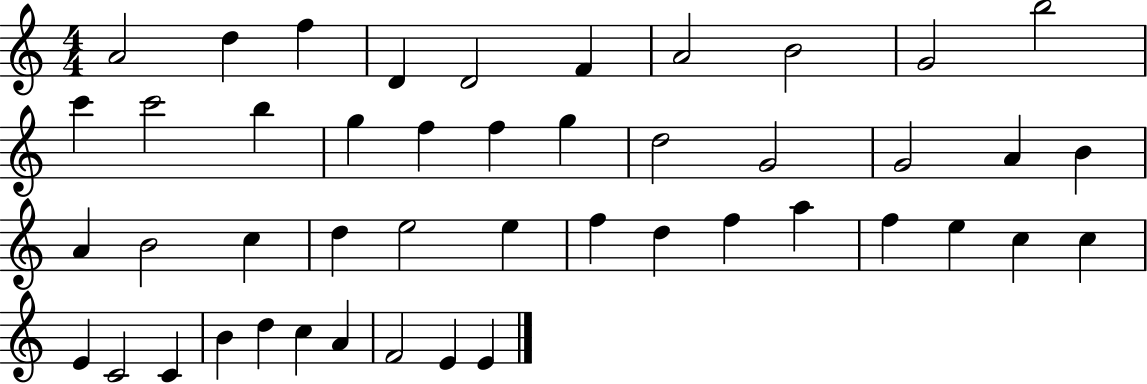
A4/h D5/q F5/q D4/q D4/h F4/q A4/h B4/h G4/h B5/h C6/q C6/h B5/q G5/q F5/q F5/q G5/q D5/h G4/h G4/h A4/q B4/q A4/q B4/h C5/q D5/q E5/h E5/q F5/q D5/q F5/q A5/q F5/q E5/q C5/q C5/q E4/q C4/h C4/q B4/q D5/q C5/q A4/q F4/h E4/q E4/q